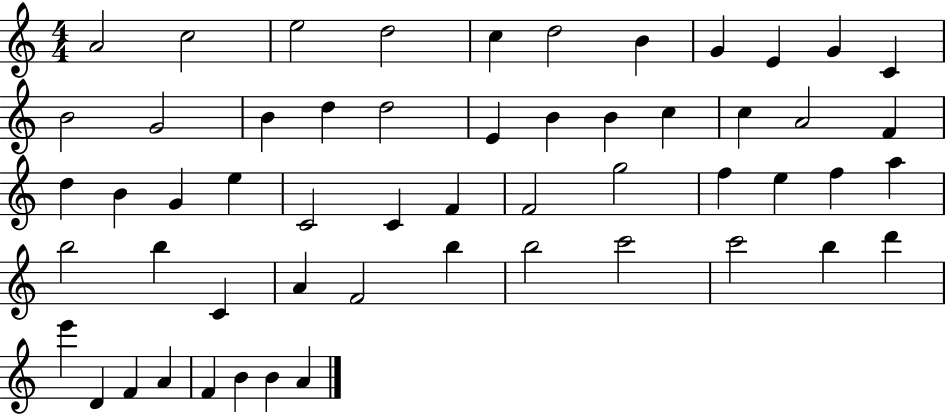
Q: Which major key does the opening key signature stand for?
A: C major